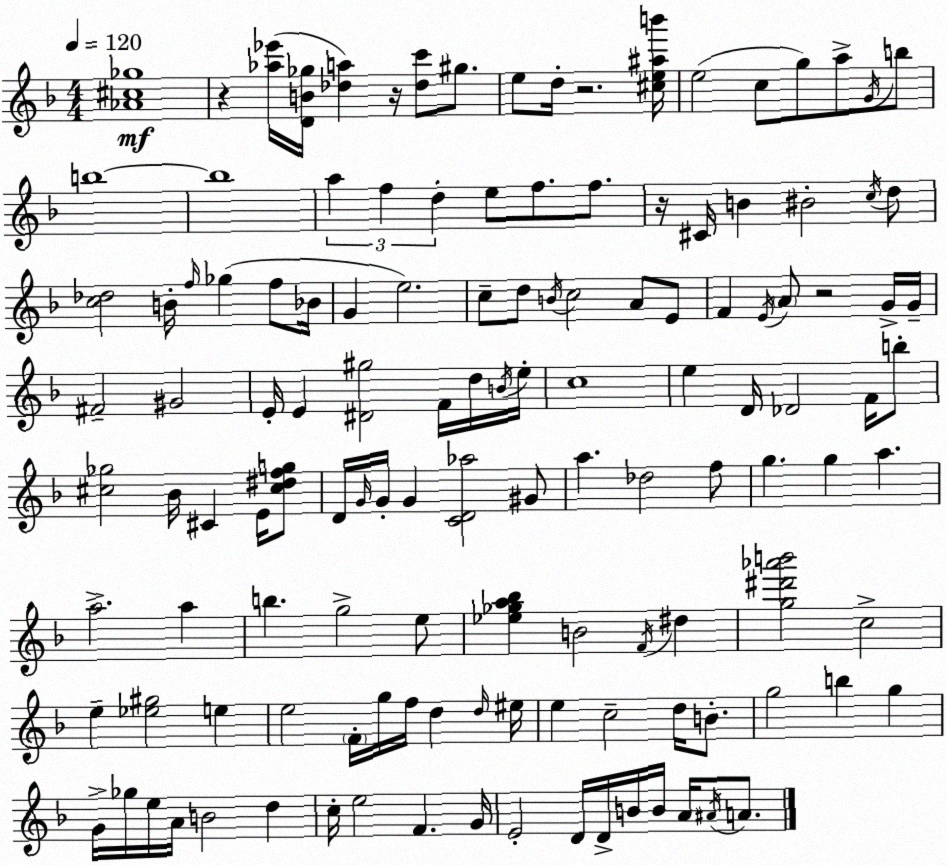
X:1
T:
M:4/4
L:1/8
Q:1/4=120
K:Dm
!mf![_A^c_g]8 | z2 ([_a_e']/2 [D=B_g]/2 [_d=a]2) z/2 [_dc'] ^g3/2 | e .d/2 z6 [^ce^a=b']/2 | (e4 c g) !accent!a {/G/2} =b |
=b8- | =b8 | (3a2 f2 .d2 e f3/2 f3/2 | z/2 ^C/2 =B2 .^B4 {/=c/2} d |
[c_d]4 .=B/2 {f/2} (_g2 f _B/2 | G2 e6) | !tenuto!c d {/=B/2} c4 A E | F2 {/E/2} A z4 !accent!G/2 !tenuto!G/2 |
!tenuto!^F4 ^G4 | .E/2 E2 [^D^g]4 F/2 =d/2 {/=B/2} .e/2 | c8 | e2 D/2 _D4 F/2 .=b |
[^c_g]4 B/2 ^C2 E/2 [^c^df=g] | D/2 {G/2} .G/2 G2 [CD_a]4 ^G | a3 _d4 f | g3 g2 a3 |
!accent!a6 a2 | =b3 !accent!g4 e | [_e_gab]2 =B4 {/F/2} ^d2 | [g^d'_a'=b']4 !accent!c4 |
!tenuto!e2 [_e^g]4 =e2 | e4 .F/2 g/2 f/2 d2 {d/2} ^e/2 | e2 !tenuto!c4 d/2 .=B3/2 | g4 =b2 g2 |
!accent!G/2 _g/2 e/2 A/2 =B4 d2 | .c/2 e4 F3 G/2 | .E4 D/2 !accent!D/2 =B/2 =B/2 A/2 {/^A/2} =A3/2 |]